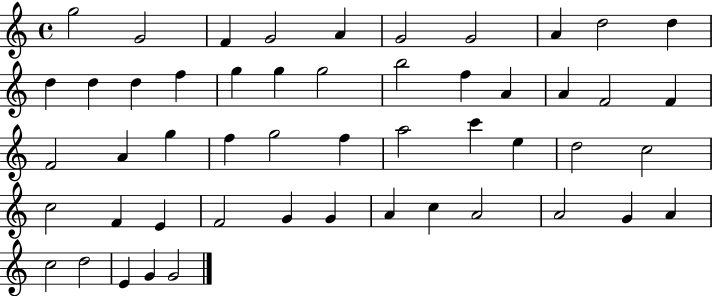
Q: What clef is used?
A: treble